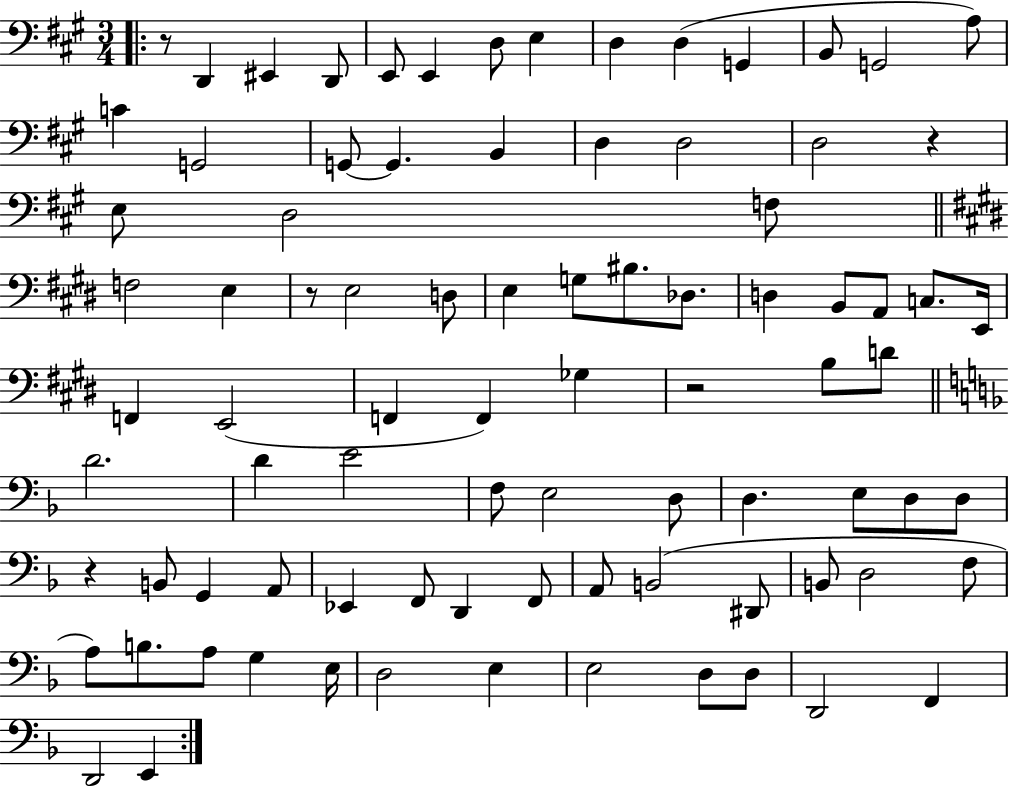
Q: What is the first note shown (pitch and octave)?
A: D2